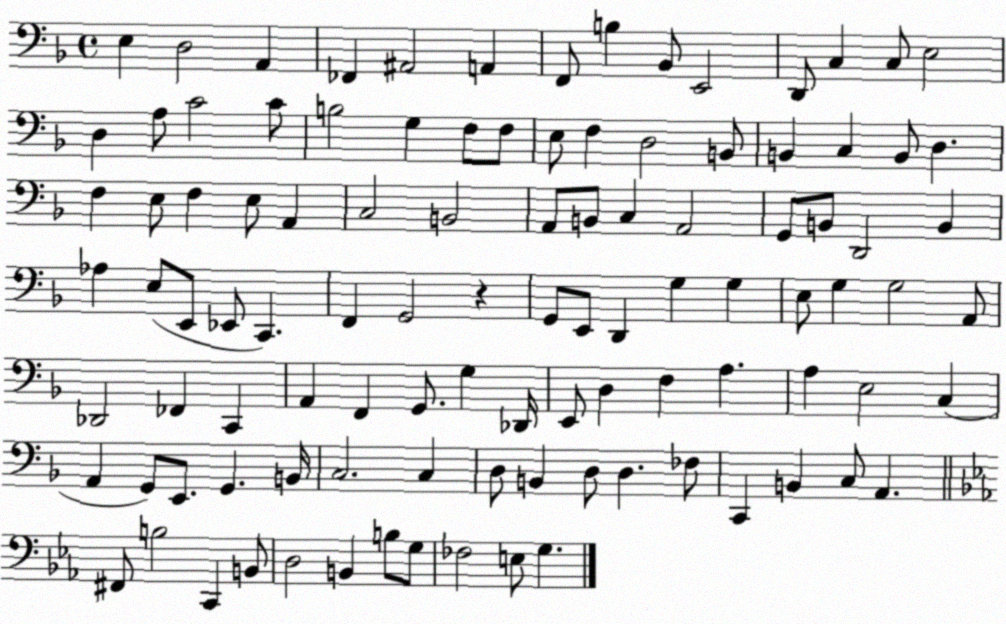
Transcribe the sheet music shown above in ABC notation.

X:1
T:
M:C
L:1/8
K:F clef=bass
E,2 D,4 A,,2 | _F,,2 ^A,,4 =A,,2 | F,, =B,2 _B,, E,,4 | D,, C,2 C, E,4 |
D,2 A, C4 C | =B,4 G,2 F, F, | E, F,2 D,4 =B,, | =B,,2 C,2 =B,, D,3 |
F,2 E, F,2 E, A,,2 | C,4 =B,,4 | A,, =B,, C,2 A,,4 | G,, =B,, D,,4 =B,,2 |
_A,2 (E, E,, _E,, C,,3) | F,,2 G,,4 z2 | G,, E,, D,,2 G,2 G,2 | E, G,2 G,4 A,, |
_D,,4 _F,,2 C,,2 | A,,2 F,,2 G,,3/2 G,2 _D,,/2 | E,, D,2 F,2 A,3 | A,2 E,4 (C,2 |
A,,2 G,,) E,,3/2 G,,3 =B,,/2 | C,6 C,2 | D, =B,,2 D, D,3 _F, | C,,2 =B,,2 C, A,,3 ||
K:Eb clef=bass
^F,, =B,4 C,,2 =B,, | D,4 =B,,2 =B, G, | _F,4 =E, G,3 |]